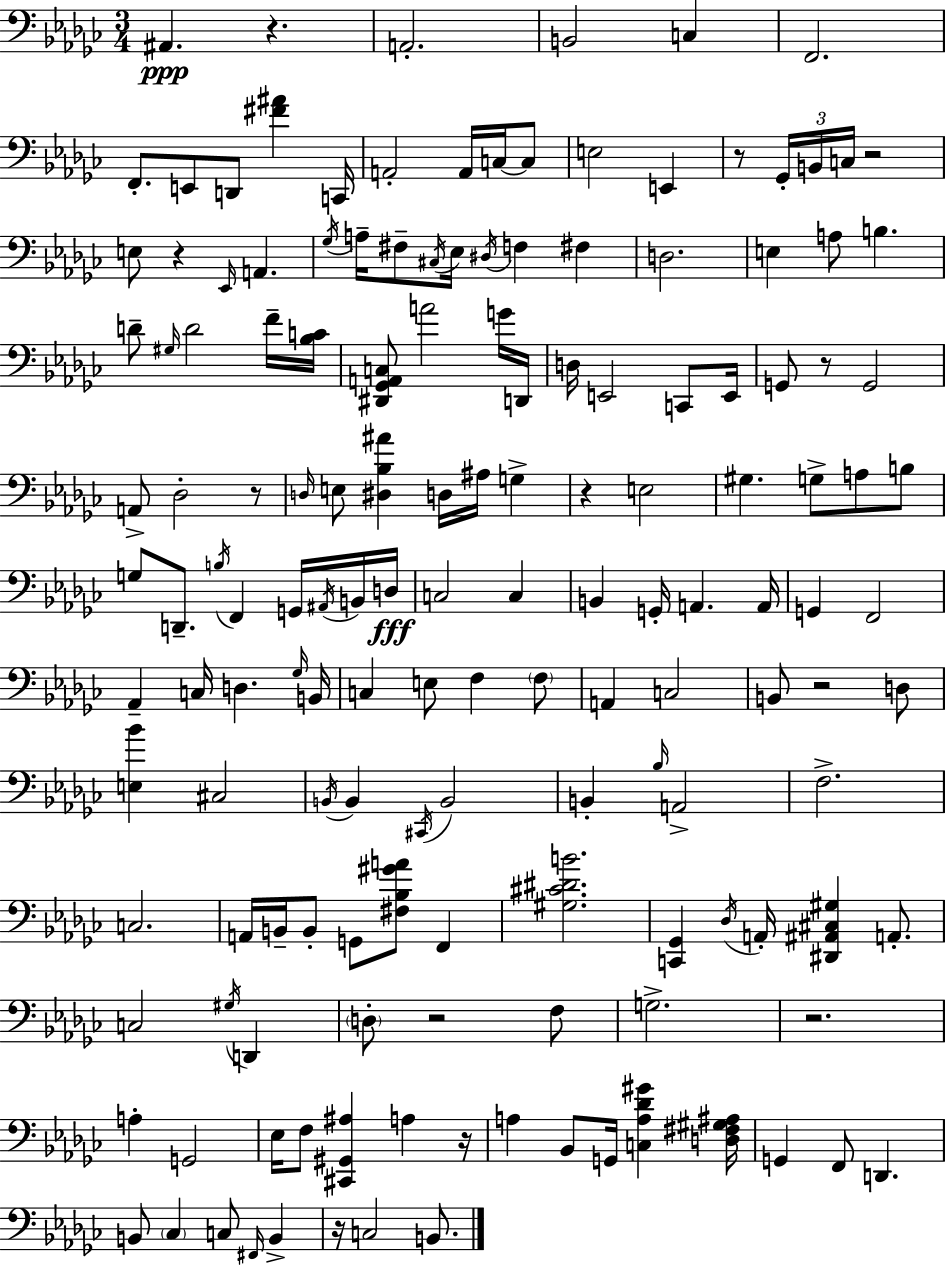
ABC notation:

X:1
T:
M:3/4
L:1/8
K:Ebm clef=bass
!ppp!^A,,3 z3 | .=A,,6 | =B,,4 =C,2 | F,,6 |
.F,,3/2 =E,, =D,, [^F^A]2 =C,,/2 | .=A,,4 =A,,/2 =C,/2- =C, | =E,4 =E,,2 | z (3.G,,/2 =B,,/2 =C,/2 z4 |
=E, z2 {_E,,/2} =A,,3 | {/G,/2} !tenuto!=A,/2 !tenuto!^F, {/^C,/2} E,/2 {/^D,/2} =F,2 ^F,2 | =D,6 | =E,2 =A, =B,3 |
!tenuto!=D {^G,/2} =D4 !tenuto!F/2 [B,=C]/2 | [^D,,G,,=A,,=C,] =A4 =G/2 =D,,/2 | =D,/2 =E,,4 =C,, =E,,/2 | =G,, z =G,,4 |
!accent!=A,, .D,4 z | {=D,/2} =E, [^D,B,^A]2 =D,/2 ^A,/2 !accent!=G,2 | z2 =E,4 | ^G,3 !accent!=G, =A, =B, |
=G, !tenuto!=D,,3/2 {/=B,/2} F,,2 =G,,/2 {/^A,,/2} =B,,/2 !fff!=D,/2 | =C,4 =C,2 | =B,,2 .=G,,/2 =A,,3 =A,,/2 | =G,,2 F,,4 |
!tenuto!A,,2 =C,/2 =D,3 {G,/2} =B,,/2 | =C,2 =E, F,2 F, | =A,,2 =C,4 | =B,, z4 =D, |
[=E,B]2 ^C,4 | {/=B,,/2} =B,,2 {/^C,,/2} =B,,4 | .=B,,2 {_B,/2} !accent!=A,,4 | !accent!F,6 |
=C,6 | =A,,/2 !tenuto!=B,,/2 .=B,, =G,, [^F,_B,^G=A] =F,,2 | [^G,^C^D=B]6 | [=C,,G,,]2 {/D,/2} .=A,,/2 [^D,,^A,,^C,^G,]2 .=A,,3/2 |
=C,4 {/^G,/2} =D,,2 | .=D, z4 F, | !accent!=G,6 | z6 |
.=A,2 =G,,4 | E,/2 F, [^C,,^G,,^A,]2 =A,2 z/2 | =A,2 B,, =G,,/2 [=C,=A,D^G]2 [=D,^F,^G,^A,]/2 | =G,,2 F,, =D,,3 |
=B,, C,2 =C, {^F,,/2} !accent!=B,,2 | z/2 =C,4 =B,,3/2 |]